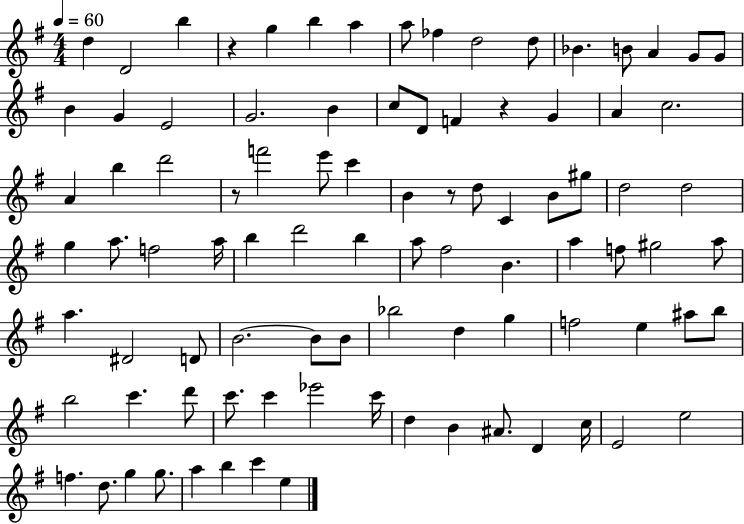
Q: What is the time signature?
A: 4/4